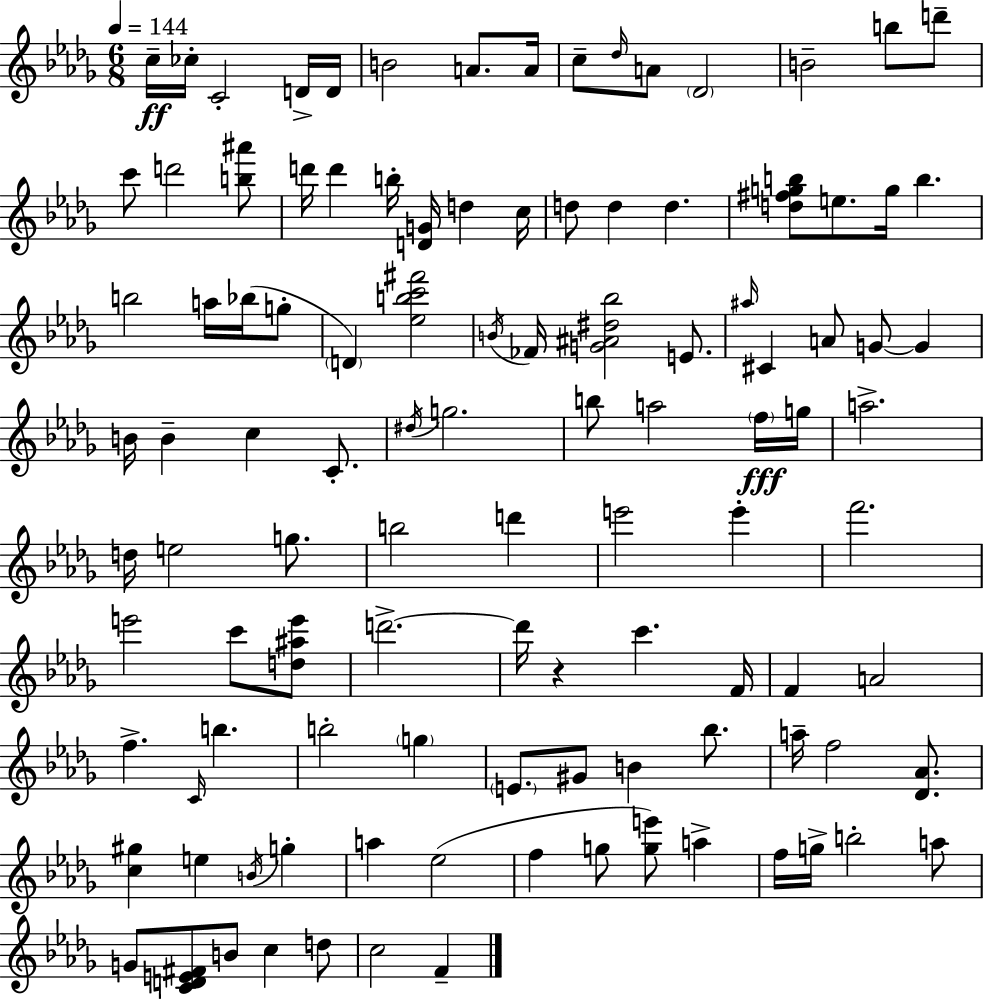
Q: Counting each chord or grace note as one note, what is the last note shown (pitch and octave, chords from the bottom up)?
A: F4